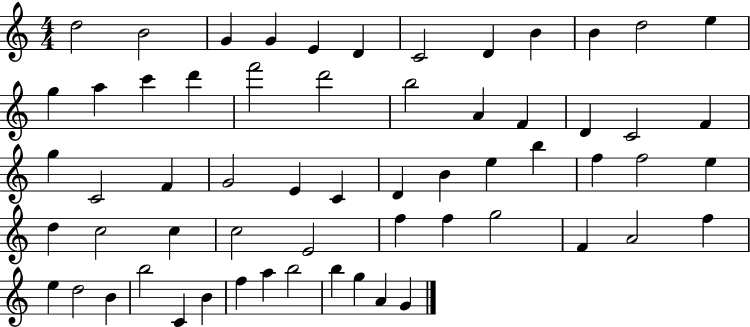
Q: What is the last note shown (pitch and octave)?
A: G4